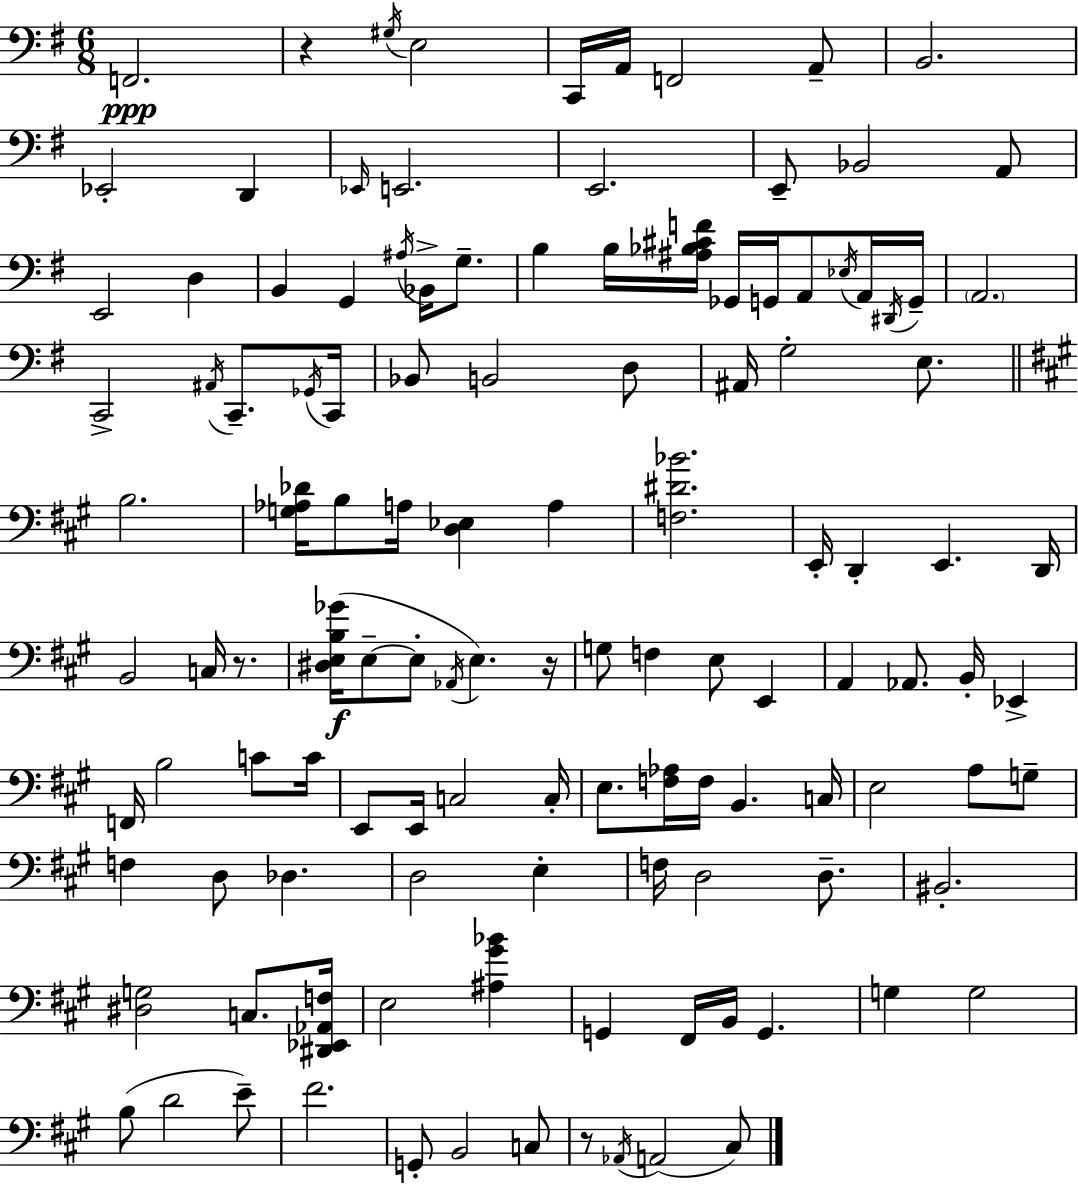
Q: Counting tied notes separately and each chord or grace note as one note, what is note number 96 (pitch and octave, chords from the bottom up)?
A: B#2